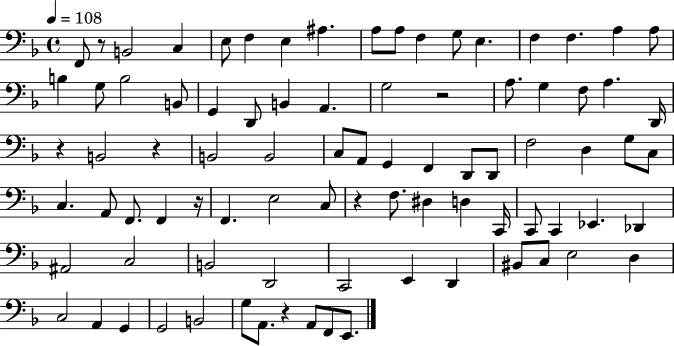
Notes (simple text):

F2/e R/e B2/h C3/q E3/e F3/q E3/q A#3/q. A3/e A3/e F3/q G3/e E3/q. F3/q F3/q. A3/q A3/e B3/q G3/e B3/h B2/e G2/q D2/e B2/q A2/q. G3/h R/h A3/e. G3/q F3/e A3/q. D2/s R/q B2/h R/q B2/h B2/h C3/e A2/e G2/q F2/q D2/e D2/e F3/h D3/q G3/e C3/e C3/q. A2/e F2/e. F2/q R/s F2/q. E3/h C3/e R/q F3/e. D#3/q D3/q C2/s C2/e C2/q Eb2/q. Db2/q A#2/h C3/h B2/h D2/h C2/h E2/q D2/q B#2/e C3/e E3/h D3/q C3/h A2/q G2/q G2/h B2/h G3/e A2/e. R/q A2/e F2/e E2/e.